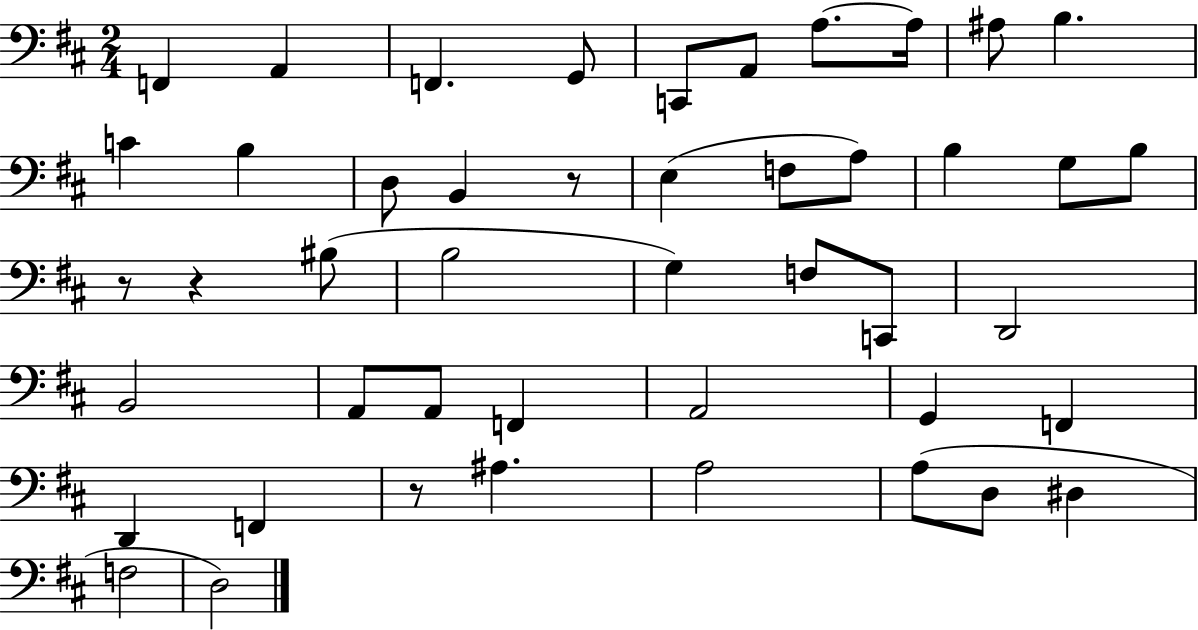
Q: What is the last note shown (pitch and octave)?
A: D3